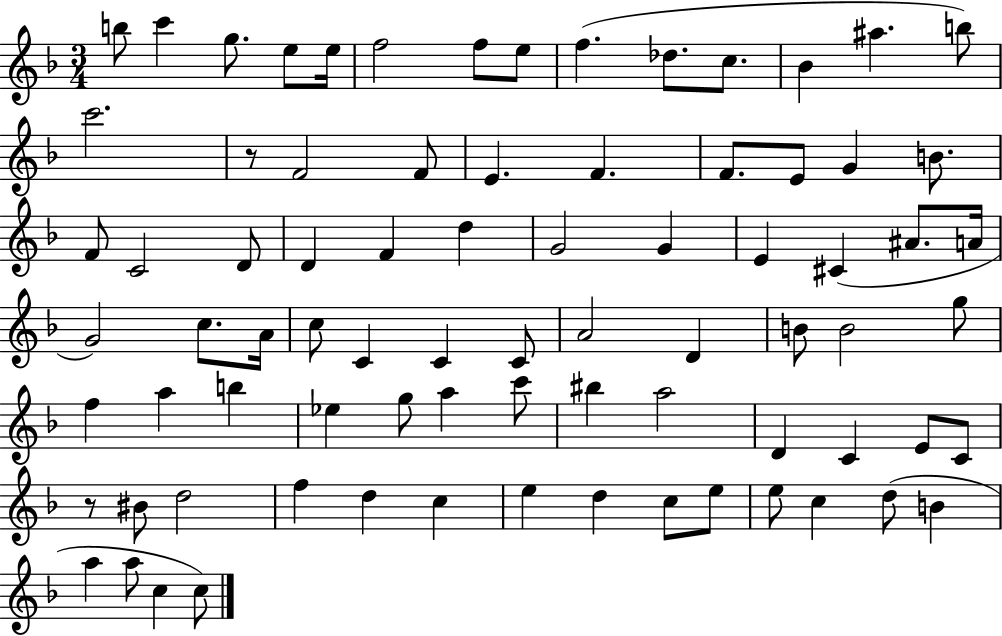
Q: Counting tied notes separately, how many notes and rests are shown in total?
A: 79